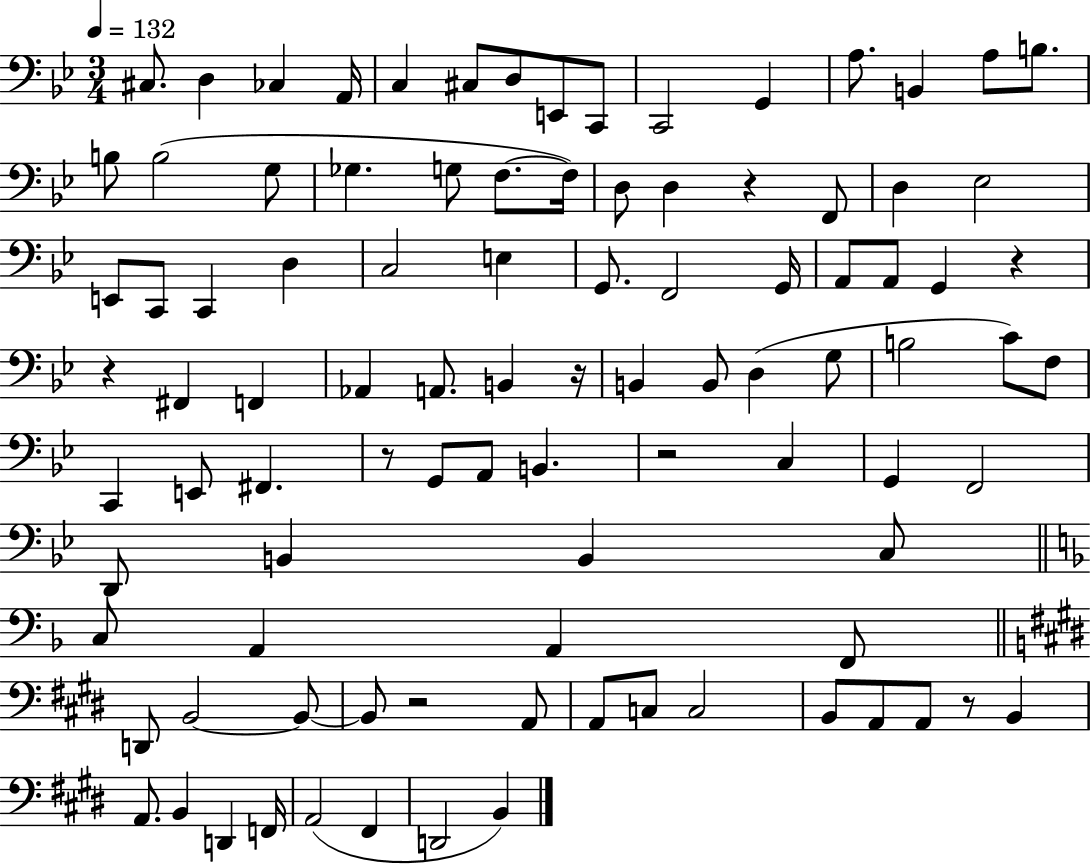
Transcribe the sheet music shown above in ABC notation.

X:1
T:
M:3/4
L:1/8
Q:1/4=132
K:Bb clef=bass
^C,3/2 D,2 _C,2 A,,/2 | C,2 ^C, D, =E,, =C,, | C,,4 G,,2 | A,3/2 =B,,2 A, =B,3/2 |
=B, (=B,4 G, | _G,3 =G, F,3/2- F,/2) | D, D,2 z2 F,, | D,2 E,4 |
=E,, C,, C,,2 D,2 | C,4 =E,2 | G,,3/2 F,,4 G,,/2 | A,, A,, G,,2 z2 |
z2 ^F,,2 =F,,2 | _A,,2 =A,,3/2 =B,,2 z/2 | =B,,2 =B,, (D,2 G, | =B,4 C) F, |
C,,2 =E,, ^F,,3 | z G,, A,, =B,,3 | z4 C,2 | G,,2 F,,4 |
D,, =B,,2 =B,,2 C, ||
K:F clef=bass
C, A,,2 A,,2 F,, ||
K:E clef=bass
=D,, B,,4- B,,- | B,, z4 A,, | A,, =C, =C,4 | B,, A,, A,, z B,,2 |
A,,3/2 B,,2 =D,,2 =F,,/2 | (A,,4 F,,2 | =D,,4 B,,2) |]